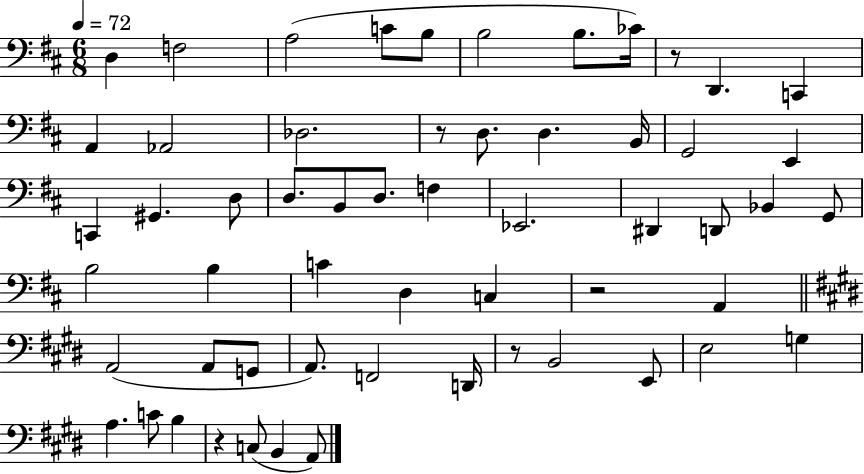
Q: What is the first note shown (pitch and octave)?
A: D3